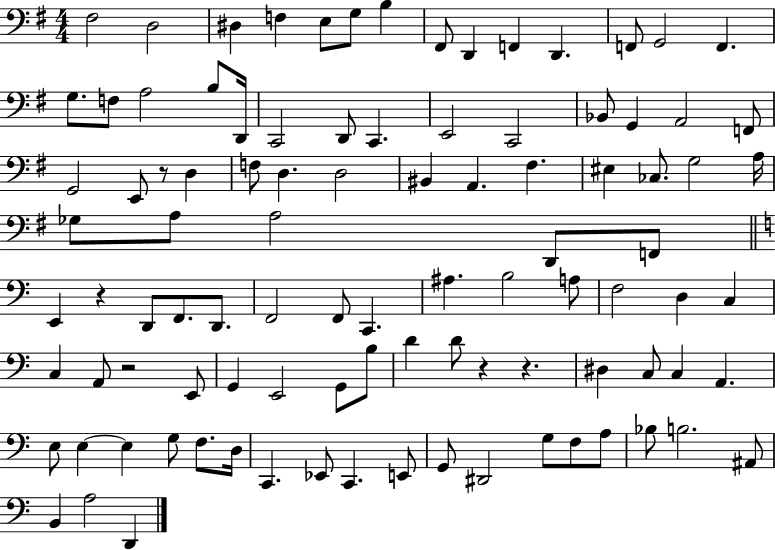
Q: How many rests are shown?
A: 5